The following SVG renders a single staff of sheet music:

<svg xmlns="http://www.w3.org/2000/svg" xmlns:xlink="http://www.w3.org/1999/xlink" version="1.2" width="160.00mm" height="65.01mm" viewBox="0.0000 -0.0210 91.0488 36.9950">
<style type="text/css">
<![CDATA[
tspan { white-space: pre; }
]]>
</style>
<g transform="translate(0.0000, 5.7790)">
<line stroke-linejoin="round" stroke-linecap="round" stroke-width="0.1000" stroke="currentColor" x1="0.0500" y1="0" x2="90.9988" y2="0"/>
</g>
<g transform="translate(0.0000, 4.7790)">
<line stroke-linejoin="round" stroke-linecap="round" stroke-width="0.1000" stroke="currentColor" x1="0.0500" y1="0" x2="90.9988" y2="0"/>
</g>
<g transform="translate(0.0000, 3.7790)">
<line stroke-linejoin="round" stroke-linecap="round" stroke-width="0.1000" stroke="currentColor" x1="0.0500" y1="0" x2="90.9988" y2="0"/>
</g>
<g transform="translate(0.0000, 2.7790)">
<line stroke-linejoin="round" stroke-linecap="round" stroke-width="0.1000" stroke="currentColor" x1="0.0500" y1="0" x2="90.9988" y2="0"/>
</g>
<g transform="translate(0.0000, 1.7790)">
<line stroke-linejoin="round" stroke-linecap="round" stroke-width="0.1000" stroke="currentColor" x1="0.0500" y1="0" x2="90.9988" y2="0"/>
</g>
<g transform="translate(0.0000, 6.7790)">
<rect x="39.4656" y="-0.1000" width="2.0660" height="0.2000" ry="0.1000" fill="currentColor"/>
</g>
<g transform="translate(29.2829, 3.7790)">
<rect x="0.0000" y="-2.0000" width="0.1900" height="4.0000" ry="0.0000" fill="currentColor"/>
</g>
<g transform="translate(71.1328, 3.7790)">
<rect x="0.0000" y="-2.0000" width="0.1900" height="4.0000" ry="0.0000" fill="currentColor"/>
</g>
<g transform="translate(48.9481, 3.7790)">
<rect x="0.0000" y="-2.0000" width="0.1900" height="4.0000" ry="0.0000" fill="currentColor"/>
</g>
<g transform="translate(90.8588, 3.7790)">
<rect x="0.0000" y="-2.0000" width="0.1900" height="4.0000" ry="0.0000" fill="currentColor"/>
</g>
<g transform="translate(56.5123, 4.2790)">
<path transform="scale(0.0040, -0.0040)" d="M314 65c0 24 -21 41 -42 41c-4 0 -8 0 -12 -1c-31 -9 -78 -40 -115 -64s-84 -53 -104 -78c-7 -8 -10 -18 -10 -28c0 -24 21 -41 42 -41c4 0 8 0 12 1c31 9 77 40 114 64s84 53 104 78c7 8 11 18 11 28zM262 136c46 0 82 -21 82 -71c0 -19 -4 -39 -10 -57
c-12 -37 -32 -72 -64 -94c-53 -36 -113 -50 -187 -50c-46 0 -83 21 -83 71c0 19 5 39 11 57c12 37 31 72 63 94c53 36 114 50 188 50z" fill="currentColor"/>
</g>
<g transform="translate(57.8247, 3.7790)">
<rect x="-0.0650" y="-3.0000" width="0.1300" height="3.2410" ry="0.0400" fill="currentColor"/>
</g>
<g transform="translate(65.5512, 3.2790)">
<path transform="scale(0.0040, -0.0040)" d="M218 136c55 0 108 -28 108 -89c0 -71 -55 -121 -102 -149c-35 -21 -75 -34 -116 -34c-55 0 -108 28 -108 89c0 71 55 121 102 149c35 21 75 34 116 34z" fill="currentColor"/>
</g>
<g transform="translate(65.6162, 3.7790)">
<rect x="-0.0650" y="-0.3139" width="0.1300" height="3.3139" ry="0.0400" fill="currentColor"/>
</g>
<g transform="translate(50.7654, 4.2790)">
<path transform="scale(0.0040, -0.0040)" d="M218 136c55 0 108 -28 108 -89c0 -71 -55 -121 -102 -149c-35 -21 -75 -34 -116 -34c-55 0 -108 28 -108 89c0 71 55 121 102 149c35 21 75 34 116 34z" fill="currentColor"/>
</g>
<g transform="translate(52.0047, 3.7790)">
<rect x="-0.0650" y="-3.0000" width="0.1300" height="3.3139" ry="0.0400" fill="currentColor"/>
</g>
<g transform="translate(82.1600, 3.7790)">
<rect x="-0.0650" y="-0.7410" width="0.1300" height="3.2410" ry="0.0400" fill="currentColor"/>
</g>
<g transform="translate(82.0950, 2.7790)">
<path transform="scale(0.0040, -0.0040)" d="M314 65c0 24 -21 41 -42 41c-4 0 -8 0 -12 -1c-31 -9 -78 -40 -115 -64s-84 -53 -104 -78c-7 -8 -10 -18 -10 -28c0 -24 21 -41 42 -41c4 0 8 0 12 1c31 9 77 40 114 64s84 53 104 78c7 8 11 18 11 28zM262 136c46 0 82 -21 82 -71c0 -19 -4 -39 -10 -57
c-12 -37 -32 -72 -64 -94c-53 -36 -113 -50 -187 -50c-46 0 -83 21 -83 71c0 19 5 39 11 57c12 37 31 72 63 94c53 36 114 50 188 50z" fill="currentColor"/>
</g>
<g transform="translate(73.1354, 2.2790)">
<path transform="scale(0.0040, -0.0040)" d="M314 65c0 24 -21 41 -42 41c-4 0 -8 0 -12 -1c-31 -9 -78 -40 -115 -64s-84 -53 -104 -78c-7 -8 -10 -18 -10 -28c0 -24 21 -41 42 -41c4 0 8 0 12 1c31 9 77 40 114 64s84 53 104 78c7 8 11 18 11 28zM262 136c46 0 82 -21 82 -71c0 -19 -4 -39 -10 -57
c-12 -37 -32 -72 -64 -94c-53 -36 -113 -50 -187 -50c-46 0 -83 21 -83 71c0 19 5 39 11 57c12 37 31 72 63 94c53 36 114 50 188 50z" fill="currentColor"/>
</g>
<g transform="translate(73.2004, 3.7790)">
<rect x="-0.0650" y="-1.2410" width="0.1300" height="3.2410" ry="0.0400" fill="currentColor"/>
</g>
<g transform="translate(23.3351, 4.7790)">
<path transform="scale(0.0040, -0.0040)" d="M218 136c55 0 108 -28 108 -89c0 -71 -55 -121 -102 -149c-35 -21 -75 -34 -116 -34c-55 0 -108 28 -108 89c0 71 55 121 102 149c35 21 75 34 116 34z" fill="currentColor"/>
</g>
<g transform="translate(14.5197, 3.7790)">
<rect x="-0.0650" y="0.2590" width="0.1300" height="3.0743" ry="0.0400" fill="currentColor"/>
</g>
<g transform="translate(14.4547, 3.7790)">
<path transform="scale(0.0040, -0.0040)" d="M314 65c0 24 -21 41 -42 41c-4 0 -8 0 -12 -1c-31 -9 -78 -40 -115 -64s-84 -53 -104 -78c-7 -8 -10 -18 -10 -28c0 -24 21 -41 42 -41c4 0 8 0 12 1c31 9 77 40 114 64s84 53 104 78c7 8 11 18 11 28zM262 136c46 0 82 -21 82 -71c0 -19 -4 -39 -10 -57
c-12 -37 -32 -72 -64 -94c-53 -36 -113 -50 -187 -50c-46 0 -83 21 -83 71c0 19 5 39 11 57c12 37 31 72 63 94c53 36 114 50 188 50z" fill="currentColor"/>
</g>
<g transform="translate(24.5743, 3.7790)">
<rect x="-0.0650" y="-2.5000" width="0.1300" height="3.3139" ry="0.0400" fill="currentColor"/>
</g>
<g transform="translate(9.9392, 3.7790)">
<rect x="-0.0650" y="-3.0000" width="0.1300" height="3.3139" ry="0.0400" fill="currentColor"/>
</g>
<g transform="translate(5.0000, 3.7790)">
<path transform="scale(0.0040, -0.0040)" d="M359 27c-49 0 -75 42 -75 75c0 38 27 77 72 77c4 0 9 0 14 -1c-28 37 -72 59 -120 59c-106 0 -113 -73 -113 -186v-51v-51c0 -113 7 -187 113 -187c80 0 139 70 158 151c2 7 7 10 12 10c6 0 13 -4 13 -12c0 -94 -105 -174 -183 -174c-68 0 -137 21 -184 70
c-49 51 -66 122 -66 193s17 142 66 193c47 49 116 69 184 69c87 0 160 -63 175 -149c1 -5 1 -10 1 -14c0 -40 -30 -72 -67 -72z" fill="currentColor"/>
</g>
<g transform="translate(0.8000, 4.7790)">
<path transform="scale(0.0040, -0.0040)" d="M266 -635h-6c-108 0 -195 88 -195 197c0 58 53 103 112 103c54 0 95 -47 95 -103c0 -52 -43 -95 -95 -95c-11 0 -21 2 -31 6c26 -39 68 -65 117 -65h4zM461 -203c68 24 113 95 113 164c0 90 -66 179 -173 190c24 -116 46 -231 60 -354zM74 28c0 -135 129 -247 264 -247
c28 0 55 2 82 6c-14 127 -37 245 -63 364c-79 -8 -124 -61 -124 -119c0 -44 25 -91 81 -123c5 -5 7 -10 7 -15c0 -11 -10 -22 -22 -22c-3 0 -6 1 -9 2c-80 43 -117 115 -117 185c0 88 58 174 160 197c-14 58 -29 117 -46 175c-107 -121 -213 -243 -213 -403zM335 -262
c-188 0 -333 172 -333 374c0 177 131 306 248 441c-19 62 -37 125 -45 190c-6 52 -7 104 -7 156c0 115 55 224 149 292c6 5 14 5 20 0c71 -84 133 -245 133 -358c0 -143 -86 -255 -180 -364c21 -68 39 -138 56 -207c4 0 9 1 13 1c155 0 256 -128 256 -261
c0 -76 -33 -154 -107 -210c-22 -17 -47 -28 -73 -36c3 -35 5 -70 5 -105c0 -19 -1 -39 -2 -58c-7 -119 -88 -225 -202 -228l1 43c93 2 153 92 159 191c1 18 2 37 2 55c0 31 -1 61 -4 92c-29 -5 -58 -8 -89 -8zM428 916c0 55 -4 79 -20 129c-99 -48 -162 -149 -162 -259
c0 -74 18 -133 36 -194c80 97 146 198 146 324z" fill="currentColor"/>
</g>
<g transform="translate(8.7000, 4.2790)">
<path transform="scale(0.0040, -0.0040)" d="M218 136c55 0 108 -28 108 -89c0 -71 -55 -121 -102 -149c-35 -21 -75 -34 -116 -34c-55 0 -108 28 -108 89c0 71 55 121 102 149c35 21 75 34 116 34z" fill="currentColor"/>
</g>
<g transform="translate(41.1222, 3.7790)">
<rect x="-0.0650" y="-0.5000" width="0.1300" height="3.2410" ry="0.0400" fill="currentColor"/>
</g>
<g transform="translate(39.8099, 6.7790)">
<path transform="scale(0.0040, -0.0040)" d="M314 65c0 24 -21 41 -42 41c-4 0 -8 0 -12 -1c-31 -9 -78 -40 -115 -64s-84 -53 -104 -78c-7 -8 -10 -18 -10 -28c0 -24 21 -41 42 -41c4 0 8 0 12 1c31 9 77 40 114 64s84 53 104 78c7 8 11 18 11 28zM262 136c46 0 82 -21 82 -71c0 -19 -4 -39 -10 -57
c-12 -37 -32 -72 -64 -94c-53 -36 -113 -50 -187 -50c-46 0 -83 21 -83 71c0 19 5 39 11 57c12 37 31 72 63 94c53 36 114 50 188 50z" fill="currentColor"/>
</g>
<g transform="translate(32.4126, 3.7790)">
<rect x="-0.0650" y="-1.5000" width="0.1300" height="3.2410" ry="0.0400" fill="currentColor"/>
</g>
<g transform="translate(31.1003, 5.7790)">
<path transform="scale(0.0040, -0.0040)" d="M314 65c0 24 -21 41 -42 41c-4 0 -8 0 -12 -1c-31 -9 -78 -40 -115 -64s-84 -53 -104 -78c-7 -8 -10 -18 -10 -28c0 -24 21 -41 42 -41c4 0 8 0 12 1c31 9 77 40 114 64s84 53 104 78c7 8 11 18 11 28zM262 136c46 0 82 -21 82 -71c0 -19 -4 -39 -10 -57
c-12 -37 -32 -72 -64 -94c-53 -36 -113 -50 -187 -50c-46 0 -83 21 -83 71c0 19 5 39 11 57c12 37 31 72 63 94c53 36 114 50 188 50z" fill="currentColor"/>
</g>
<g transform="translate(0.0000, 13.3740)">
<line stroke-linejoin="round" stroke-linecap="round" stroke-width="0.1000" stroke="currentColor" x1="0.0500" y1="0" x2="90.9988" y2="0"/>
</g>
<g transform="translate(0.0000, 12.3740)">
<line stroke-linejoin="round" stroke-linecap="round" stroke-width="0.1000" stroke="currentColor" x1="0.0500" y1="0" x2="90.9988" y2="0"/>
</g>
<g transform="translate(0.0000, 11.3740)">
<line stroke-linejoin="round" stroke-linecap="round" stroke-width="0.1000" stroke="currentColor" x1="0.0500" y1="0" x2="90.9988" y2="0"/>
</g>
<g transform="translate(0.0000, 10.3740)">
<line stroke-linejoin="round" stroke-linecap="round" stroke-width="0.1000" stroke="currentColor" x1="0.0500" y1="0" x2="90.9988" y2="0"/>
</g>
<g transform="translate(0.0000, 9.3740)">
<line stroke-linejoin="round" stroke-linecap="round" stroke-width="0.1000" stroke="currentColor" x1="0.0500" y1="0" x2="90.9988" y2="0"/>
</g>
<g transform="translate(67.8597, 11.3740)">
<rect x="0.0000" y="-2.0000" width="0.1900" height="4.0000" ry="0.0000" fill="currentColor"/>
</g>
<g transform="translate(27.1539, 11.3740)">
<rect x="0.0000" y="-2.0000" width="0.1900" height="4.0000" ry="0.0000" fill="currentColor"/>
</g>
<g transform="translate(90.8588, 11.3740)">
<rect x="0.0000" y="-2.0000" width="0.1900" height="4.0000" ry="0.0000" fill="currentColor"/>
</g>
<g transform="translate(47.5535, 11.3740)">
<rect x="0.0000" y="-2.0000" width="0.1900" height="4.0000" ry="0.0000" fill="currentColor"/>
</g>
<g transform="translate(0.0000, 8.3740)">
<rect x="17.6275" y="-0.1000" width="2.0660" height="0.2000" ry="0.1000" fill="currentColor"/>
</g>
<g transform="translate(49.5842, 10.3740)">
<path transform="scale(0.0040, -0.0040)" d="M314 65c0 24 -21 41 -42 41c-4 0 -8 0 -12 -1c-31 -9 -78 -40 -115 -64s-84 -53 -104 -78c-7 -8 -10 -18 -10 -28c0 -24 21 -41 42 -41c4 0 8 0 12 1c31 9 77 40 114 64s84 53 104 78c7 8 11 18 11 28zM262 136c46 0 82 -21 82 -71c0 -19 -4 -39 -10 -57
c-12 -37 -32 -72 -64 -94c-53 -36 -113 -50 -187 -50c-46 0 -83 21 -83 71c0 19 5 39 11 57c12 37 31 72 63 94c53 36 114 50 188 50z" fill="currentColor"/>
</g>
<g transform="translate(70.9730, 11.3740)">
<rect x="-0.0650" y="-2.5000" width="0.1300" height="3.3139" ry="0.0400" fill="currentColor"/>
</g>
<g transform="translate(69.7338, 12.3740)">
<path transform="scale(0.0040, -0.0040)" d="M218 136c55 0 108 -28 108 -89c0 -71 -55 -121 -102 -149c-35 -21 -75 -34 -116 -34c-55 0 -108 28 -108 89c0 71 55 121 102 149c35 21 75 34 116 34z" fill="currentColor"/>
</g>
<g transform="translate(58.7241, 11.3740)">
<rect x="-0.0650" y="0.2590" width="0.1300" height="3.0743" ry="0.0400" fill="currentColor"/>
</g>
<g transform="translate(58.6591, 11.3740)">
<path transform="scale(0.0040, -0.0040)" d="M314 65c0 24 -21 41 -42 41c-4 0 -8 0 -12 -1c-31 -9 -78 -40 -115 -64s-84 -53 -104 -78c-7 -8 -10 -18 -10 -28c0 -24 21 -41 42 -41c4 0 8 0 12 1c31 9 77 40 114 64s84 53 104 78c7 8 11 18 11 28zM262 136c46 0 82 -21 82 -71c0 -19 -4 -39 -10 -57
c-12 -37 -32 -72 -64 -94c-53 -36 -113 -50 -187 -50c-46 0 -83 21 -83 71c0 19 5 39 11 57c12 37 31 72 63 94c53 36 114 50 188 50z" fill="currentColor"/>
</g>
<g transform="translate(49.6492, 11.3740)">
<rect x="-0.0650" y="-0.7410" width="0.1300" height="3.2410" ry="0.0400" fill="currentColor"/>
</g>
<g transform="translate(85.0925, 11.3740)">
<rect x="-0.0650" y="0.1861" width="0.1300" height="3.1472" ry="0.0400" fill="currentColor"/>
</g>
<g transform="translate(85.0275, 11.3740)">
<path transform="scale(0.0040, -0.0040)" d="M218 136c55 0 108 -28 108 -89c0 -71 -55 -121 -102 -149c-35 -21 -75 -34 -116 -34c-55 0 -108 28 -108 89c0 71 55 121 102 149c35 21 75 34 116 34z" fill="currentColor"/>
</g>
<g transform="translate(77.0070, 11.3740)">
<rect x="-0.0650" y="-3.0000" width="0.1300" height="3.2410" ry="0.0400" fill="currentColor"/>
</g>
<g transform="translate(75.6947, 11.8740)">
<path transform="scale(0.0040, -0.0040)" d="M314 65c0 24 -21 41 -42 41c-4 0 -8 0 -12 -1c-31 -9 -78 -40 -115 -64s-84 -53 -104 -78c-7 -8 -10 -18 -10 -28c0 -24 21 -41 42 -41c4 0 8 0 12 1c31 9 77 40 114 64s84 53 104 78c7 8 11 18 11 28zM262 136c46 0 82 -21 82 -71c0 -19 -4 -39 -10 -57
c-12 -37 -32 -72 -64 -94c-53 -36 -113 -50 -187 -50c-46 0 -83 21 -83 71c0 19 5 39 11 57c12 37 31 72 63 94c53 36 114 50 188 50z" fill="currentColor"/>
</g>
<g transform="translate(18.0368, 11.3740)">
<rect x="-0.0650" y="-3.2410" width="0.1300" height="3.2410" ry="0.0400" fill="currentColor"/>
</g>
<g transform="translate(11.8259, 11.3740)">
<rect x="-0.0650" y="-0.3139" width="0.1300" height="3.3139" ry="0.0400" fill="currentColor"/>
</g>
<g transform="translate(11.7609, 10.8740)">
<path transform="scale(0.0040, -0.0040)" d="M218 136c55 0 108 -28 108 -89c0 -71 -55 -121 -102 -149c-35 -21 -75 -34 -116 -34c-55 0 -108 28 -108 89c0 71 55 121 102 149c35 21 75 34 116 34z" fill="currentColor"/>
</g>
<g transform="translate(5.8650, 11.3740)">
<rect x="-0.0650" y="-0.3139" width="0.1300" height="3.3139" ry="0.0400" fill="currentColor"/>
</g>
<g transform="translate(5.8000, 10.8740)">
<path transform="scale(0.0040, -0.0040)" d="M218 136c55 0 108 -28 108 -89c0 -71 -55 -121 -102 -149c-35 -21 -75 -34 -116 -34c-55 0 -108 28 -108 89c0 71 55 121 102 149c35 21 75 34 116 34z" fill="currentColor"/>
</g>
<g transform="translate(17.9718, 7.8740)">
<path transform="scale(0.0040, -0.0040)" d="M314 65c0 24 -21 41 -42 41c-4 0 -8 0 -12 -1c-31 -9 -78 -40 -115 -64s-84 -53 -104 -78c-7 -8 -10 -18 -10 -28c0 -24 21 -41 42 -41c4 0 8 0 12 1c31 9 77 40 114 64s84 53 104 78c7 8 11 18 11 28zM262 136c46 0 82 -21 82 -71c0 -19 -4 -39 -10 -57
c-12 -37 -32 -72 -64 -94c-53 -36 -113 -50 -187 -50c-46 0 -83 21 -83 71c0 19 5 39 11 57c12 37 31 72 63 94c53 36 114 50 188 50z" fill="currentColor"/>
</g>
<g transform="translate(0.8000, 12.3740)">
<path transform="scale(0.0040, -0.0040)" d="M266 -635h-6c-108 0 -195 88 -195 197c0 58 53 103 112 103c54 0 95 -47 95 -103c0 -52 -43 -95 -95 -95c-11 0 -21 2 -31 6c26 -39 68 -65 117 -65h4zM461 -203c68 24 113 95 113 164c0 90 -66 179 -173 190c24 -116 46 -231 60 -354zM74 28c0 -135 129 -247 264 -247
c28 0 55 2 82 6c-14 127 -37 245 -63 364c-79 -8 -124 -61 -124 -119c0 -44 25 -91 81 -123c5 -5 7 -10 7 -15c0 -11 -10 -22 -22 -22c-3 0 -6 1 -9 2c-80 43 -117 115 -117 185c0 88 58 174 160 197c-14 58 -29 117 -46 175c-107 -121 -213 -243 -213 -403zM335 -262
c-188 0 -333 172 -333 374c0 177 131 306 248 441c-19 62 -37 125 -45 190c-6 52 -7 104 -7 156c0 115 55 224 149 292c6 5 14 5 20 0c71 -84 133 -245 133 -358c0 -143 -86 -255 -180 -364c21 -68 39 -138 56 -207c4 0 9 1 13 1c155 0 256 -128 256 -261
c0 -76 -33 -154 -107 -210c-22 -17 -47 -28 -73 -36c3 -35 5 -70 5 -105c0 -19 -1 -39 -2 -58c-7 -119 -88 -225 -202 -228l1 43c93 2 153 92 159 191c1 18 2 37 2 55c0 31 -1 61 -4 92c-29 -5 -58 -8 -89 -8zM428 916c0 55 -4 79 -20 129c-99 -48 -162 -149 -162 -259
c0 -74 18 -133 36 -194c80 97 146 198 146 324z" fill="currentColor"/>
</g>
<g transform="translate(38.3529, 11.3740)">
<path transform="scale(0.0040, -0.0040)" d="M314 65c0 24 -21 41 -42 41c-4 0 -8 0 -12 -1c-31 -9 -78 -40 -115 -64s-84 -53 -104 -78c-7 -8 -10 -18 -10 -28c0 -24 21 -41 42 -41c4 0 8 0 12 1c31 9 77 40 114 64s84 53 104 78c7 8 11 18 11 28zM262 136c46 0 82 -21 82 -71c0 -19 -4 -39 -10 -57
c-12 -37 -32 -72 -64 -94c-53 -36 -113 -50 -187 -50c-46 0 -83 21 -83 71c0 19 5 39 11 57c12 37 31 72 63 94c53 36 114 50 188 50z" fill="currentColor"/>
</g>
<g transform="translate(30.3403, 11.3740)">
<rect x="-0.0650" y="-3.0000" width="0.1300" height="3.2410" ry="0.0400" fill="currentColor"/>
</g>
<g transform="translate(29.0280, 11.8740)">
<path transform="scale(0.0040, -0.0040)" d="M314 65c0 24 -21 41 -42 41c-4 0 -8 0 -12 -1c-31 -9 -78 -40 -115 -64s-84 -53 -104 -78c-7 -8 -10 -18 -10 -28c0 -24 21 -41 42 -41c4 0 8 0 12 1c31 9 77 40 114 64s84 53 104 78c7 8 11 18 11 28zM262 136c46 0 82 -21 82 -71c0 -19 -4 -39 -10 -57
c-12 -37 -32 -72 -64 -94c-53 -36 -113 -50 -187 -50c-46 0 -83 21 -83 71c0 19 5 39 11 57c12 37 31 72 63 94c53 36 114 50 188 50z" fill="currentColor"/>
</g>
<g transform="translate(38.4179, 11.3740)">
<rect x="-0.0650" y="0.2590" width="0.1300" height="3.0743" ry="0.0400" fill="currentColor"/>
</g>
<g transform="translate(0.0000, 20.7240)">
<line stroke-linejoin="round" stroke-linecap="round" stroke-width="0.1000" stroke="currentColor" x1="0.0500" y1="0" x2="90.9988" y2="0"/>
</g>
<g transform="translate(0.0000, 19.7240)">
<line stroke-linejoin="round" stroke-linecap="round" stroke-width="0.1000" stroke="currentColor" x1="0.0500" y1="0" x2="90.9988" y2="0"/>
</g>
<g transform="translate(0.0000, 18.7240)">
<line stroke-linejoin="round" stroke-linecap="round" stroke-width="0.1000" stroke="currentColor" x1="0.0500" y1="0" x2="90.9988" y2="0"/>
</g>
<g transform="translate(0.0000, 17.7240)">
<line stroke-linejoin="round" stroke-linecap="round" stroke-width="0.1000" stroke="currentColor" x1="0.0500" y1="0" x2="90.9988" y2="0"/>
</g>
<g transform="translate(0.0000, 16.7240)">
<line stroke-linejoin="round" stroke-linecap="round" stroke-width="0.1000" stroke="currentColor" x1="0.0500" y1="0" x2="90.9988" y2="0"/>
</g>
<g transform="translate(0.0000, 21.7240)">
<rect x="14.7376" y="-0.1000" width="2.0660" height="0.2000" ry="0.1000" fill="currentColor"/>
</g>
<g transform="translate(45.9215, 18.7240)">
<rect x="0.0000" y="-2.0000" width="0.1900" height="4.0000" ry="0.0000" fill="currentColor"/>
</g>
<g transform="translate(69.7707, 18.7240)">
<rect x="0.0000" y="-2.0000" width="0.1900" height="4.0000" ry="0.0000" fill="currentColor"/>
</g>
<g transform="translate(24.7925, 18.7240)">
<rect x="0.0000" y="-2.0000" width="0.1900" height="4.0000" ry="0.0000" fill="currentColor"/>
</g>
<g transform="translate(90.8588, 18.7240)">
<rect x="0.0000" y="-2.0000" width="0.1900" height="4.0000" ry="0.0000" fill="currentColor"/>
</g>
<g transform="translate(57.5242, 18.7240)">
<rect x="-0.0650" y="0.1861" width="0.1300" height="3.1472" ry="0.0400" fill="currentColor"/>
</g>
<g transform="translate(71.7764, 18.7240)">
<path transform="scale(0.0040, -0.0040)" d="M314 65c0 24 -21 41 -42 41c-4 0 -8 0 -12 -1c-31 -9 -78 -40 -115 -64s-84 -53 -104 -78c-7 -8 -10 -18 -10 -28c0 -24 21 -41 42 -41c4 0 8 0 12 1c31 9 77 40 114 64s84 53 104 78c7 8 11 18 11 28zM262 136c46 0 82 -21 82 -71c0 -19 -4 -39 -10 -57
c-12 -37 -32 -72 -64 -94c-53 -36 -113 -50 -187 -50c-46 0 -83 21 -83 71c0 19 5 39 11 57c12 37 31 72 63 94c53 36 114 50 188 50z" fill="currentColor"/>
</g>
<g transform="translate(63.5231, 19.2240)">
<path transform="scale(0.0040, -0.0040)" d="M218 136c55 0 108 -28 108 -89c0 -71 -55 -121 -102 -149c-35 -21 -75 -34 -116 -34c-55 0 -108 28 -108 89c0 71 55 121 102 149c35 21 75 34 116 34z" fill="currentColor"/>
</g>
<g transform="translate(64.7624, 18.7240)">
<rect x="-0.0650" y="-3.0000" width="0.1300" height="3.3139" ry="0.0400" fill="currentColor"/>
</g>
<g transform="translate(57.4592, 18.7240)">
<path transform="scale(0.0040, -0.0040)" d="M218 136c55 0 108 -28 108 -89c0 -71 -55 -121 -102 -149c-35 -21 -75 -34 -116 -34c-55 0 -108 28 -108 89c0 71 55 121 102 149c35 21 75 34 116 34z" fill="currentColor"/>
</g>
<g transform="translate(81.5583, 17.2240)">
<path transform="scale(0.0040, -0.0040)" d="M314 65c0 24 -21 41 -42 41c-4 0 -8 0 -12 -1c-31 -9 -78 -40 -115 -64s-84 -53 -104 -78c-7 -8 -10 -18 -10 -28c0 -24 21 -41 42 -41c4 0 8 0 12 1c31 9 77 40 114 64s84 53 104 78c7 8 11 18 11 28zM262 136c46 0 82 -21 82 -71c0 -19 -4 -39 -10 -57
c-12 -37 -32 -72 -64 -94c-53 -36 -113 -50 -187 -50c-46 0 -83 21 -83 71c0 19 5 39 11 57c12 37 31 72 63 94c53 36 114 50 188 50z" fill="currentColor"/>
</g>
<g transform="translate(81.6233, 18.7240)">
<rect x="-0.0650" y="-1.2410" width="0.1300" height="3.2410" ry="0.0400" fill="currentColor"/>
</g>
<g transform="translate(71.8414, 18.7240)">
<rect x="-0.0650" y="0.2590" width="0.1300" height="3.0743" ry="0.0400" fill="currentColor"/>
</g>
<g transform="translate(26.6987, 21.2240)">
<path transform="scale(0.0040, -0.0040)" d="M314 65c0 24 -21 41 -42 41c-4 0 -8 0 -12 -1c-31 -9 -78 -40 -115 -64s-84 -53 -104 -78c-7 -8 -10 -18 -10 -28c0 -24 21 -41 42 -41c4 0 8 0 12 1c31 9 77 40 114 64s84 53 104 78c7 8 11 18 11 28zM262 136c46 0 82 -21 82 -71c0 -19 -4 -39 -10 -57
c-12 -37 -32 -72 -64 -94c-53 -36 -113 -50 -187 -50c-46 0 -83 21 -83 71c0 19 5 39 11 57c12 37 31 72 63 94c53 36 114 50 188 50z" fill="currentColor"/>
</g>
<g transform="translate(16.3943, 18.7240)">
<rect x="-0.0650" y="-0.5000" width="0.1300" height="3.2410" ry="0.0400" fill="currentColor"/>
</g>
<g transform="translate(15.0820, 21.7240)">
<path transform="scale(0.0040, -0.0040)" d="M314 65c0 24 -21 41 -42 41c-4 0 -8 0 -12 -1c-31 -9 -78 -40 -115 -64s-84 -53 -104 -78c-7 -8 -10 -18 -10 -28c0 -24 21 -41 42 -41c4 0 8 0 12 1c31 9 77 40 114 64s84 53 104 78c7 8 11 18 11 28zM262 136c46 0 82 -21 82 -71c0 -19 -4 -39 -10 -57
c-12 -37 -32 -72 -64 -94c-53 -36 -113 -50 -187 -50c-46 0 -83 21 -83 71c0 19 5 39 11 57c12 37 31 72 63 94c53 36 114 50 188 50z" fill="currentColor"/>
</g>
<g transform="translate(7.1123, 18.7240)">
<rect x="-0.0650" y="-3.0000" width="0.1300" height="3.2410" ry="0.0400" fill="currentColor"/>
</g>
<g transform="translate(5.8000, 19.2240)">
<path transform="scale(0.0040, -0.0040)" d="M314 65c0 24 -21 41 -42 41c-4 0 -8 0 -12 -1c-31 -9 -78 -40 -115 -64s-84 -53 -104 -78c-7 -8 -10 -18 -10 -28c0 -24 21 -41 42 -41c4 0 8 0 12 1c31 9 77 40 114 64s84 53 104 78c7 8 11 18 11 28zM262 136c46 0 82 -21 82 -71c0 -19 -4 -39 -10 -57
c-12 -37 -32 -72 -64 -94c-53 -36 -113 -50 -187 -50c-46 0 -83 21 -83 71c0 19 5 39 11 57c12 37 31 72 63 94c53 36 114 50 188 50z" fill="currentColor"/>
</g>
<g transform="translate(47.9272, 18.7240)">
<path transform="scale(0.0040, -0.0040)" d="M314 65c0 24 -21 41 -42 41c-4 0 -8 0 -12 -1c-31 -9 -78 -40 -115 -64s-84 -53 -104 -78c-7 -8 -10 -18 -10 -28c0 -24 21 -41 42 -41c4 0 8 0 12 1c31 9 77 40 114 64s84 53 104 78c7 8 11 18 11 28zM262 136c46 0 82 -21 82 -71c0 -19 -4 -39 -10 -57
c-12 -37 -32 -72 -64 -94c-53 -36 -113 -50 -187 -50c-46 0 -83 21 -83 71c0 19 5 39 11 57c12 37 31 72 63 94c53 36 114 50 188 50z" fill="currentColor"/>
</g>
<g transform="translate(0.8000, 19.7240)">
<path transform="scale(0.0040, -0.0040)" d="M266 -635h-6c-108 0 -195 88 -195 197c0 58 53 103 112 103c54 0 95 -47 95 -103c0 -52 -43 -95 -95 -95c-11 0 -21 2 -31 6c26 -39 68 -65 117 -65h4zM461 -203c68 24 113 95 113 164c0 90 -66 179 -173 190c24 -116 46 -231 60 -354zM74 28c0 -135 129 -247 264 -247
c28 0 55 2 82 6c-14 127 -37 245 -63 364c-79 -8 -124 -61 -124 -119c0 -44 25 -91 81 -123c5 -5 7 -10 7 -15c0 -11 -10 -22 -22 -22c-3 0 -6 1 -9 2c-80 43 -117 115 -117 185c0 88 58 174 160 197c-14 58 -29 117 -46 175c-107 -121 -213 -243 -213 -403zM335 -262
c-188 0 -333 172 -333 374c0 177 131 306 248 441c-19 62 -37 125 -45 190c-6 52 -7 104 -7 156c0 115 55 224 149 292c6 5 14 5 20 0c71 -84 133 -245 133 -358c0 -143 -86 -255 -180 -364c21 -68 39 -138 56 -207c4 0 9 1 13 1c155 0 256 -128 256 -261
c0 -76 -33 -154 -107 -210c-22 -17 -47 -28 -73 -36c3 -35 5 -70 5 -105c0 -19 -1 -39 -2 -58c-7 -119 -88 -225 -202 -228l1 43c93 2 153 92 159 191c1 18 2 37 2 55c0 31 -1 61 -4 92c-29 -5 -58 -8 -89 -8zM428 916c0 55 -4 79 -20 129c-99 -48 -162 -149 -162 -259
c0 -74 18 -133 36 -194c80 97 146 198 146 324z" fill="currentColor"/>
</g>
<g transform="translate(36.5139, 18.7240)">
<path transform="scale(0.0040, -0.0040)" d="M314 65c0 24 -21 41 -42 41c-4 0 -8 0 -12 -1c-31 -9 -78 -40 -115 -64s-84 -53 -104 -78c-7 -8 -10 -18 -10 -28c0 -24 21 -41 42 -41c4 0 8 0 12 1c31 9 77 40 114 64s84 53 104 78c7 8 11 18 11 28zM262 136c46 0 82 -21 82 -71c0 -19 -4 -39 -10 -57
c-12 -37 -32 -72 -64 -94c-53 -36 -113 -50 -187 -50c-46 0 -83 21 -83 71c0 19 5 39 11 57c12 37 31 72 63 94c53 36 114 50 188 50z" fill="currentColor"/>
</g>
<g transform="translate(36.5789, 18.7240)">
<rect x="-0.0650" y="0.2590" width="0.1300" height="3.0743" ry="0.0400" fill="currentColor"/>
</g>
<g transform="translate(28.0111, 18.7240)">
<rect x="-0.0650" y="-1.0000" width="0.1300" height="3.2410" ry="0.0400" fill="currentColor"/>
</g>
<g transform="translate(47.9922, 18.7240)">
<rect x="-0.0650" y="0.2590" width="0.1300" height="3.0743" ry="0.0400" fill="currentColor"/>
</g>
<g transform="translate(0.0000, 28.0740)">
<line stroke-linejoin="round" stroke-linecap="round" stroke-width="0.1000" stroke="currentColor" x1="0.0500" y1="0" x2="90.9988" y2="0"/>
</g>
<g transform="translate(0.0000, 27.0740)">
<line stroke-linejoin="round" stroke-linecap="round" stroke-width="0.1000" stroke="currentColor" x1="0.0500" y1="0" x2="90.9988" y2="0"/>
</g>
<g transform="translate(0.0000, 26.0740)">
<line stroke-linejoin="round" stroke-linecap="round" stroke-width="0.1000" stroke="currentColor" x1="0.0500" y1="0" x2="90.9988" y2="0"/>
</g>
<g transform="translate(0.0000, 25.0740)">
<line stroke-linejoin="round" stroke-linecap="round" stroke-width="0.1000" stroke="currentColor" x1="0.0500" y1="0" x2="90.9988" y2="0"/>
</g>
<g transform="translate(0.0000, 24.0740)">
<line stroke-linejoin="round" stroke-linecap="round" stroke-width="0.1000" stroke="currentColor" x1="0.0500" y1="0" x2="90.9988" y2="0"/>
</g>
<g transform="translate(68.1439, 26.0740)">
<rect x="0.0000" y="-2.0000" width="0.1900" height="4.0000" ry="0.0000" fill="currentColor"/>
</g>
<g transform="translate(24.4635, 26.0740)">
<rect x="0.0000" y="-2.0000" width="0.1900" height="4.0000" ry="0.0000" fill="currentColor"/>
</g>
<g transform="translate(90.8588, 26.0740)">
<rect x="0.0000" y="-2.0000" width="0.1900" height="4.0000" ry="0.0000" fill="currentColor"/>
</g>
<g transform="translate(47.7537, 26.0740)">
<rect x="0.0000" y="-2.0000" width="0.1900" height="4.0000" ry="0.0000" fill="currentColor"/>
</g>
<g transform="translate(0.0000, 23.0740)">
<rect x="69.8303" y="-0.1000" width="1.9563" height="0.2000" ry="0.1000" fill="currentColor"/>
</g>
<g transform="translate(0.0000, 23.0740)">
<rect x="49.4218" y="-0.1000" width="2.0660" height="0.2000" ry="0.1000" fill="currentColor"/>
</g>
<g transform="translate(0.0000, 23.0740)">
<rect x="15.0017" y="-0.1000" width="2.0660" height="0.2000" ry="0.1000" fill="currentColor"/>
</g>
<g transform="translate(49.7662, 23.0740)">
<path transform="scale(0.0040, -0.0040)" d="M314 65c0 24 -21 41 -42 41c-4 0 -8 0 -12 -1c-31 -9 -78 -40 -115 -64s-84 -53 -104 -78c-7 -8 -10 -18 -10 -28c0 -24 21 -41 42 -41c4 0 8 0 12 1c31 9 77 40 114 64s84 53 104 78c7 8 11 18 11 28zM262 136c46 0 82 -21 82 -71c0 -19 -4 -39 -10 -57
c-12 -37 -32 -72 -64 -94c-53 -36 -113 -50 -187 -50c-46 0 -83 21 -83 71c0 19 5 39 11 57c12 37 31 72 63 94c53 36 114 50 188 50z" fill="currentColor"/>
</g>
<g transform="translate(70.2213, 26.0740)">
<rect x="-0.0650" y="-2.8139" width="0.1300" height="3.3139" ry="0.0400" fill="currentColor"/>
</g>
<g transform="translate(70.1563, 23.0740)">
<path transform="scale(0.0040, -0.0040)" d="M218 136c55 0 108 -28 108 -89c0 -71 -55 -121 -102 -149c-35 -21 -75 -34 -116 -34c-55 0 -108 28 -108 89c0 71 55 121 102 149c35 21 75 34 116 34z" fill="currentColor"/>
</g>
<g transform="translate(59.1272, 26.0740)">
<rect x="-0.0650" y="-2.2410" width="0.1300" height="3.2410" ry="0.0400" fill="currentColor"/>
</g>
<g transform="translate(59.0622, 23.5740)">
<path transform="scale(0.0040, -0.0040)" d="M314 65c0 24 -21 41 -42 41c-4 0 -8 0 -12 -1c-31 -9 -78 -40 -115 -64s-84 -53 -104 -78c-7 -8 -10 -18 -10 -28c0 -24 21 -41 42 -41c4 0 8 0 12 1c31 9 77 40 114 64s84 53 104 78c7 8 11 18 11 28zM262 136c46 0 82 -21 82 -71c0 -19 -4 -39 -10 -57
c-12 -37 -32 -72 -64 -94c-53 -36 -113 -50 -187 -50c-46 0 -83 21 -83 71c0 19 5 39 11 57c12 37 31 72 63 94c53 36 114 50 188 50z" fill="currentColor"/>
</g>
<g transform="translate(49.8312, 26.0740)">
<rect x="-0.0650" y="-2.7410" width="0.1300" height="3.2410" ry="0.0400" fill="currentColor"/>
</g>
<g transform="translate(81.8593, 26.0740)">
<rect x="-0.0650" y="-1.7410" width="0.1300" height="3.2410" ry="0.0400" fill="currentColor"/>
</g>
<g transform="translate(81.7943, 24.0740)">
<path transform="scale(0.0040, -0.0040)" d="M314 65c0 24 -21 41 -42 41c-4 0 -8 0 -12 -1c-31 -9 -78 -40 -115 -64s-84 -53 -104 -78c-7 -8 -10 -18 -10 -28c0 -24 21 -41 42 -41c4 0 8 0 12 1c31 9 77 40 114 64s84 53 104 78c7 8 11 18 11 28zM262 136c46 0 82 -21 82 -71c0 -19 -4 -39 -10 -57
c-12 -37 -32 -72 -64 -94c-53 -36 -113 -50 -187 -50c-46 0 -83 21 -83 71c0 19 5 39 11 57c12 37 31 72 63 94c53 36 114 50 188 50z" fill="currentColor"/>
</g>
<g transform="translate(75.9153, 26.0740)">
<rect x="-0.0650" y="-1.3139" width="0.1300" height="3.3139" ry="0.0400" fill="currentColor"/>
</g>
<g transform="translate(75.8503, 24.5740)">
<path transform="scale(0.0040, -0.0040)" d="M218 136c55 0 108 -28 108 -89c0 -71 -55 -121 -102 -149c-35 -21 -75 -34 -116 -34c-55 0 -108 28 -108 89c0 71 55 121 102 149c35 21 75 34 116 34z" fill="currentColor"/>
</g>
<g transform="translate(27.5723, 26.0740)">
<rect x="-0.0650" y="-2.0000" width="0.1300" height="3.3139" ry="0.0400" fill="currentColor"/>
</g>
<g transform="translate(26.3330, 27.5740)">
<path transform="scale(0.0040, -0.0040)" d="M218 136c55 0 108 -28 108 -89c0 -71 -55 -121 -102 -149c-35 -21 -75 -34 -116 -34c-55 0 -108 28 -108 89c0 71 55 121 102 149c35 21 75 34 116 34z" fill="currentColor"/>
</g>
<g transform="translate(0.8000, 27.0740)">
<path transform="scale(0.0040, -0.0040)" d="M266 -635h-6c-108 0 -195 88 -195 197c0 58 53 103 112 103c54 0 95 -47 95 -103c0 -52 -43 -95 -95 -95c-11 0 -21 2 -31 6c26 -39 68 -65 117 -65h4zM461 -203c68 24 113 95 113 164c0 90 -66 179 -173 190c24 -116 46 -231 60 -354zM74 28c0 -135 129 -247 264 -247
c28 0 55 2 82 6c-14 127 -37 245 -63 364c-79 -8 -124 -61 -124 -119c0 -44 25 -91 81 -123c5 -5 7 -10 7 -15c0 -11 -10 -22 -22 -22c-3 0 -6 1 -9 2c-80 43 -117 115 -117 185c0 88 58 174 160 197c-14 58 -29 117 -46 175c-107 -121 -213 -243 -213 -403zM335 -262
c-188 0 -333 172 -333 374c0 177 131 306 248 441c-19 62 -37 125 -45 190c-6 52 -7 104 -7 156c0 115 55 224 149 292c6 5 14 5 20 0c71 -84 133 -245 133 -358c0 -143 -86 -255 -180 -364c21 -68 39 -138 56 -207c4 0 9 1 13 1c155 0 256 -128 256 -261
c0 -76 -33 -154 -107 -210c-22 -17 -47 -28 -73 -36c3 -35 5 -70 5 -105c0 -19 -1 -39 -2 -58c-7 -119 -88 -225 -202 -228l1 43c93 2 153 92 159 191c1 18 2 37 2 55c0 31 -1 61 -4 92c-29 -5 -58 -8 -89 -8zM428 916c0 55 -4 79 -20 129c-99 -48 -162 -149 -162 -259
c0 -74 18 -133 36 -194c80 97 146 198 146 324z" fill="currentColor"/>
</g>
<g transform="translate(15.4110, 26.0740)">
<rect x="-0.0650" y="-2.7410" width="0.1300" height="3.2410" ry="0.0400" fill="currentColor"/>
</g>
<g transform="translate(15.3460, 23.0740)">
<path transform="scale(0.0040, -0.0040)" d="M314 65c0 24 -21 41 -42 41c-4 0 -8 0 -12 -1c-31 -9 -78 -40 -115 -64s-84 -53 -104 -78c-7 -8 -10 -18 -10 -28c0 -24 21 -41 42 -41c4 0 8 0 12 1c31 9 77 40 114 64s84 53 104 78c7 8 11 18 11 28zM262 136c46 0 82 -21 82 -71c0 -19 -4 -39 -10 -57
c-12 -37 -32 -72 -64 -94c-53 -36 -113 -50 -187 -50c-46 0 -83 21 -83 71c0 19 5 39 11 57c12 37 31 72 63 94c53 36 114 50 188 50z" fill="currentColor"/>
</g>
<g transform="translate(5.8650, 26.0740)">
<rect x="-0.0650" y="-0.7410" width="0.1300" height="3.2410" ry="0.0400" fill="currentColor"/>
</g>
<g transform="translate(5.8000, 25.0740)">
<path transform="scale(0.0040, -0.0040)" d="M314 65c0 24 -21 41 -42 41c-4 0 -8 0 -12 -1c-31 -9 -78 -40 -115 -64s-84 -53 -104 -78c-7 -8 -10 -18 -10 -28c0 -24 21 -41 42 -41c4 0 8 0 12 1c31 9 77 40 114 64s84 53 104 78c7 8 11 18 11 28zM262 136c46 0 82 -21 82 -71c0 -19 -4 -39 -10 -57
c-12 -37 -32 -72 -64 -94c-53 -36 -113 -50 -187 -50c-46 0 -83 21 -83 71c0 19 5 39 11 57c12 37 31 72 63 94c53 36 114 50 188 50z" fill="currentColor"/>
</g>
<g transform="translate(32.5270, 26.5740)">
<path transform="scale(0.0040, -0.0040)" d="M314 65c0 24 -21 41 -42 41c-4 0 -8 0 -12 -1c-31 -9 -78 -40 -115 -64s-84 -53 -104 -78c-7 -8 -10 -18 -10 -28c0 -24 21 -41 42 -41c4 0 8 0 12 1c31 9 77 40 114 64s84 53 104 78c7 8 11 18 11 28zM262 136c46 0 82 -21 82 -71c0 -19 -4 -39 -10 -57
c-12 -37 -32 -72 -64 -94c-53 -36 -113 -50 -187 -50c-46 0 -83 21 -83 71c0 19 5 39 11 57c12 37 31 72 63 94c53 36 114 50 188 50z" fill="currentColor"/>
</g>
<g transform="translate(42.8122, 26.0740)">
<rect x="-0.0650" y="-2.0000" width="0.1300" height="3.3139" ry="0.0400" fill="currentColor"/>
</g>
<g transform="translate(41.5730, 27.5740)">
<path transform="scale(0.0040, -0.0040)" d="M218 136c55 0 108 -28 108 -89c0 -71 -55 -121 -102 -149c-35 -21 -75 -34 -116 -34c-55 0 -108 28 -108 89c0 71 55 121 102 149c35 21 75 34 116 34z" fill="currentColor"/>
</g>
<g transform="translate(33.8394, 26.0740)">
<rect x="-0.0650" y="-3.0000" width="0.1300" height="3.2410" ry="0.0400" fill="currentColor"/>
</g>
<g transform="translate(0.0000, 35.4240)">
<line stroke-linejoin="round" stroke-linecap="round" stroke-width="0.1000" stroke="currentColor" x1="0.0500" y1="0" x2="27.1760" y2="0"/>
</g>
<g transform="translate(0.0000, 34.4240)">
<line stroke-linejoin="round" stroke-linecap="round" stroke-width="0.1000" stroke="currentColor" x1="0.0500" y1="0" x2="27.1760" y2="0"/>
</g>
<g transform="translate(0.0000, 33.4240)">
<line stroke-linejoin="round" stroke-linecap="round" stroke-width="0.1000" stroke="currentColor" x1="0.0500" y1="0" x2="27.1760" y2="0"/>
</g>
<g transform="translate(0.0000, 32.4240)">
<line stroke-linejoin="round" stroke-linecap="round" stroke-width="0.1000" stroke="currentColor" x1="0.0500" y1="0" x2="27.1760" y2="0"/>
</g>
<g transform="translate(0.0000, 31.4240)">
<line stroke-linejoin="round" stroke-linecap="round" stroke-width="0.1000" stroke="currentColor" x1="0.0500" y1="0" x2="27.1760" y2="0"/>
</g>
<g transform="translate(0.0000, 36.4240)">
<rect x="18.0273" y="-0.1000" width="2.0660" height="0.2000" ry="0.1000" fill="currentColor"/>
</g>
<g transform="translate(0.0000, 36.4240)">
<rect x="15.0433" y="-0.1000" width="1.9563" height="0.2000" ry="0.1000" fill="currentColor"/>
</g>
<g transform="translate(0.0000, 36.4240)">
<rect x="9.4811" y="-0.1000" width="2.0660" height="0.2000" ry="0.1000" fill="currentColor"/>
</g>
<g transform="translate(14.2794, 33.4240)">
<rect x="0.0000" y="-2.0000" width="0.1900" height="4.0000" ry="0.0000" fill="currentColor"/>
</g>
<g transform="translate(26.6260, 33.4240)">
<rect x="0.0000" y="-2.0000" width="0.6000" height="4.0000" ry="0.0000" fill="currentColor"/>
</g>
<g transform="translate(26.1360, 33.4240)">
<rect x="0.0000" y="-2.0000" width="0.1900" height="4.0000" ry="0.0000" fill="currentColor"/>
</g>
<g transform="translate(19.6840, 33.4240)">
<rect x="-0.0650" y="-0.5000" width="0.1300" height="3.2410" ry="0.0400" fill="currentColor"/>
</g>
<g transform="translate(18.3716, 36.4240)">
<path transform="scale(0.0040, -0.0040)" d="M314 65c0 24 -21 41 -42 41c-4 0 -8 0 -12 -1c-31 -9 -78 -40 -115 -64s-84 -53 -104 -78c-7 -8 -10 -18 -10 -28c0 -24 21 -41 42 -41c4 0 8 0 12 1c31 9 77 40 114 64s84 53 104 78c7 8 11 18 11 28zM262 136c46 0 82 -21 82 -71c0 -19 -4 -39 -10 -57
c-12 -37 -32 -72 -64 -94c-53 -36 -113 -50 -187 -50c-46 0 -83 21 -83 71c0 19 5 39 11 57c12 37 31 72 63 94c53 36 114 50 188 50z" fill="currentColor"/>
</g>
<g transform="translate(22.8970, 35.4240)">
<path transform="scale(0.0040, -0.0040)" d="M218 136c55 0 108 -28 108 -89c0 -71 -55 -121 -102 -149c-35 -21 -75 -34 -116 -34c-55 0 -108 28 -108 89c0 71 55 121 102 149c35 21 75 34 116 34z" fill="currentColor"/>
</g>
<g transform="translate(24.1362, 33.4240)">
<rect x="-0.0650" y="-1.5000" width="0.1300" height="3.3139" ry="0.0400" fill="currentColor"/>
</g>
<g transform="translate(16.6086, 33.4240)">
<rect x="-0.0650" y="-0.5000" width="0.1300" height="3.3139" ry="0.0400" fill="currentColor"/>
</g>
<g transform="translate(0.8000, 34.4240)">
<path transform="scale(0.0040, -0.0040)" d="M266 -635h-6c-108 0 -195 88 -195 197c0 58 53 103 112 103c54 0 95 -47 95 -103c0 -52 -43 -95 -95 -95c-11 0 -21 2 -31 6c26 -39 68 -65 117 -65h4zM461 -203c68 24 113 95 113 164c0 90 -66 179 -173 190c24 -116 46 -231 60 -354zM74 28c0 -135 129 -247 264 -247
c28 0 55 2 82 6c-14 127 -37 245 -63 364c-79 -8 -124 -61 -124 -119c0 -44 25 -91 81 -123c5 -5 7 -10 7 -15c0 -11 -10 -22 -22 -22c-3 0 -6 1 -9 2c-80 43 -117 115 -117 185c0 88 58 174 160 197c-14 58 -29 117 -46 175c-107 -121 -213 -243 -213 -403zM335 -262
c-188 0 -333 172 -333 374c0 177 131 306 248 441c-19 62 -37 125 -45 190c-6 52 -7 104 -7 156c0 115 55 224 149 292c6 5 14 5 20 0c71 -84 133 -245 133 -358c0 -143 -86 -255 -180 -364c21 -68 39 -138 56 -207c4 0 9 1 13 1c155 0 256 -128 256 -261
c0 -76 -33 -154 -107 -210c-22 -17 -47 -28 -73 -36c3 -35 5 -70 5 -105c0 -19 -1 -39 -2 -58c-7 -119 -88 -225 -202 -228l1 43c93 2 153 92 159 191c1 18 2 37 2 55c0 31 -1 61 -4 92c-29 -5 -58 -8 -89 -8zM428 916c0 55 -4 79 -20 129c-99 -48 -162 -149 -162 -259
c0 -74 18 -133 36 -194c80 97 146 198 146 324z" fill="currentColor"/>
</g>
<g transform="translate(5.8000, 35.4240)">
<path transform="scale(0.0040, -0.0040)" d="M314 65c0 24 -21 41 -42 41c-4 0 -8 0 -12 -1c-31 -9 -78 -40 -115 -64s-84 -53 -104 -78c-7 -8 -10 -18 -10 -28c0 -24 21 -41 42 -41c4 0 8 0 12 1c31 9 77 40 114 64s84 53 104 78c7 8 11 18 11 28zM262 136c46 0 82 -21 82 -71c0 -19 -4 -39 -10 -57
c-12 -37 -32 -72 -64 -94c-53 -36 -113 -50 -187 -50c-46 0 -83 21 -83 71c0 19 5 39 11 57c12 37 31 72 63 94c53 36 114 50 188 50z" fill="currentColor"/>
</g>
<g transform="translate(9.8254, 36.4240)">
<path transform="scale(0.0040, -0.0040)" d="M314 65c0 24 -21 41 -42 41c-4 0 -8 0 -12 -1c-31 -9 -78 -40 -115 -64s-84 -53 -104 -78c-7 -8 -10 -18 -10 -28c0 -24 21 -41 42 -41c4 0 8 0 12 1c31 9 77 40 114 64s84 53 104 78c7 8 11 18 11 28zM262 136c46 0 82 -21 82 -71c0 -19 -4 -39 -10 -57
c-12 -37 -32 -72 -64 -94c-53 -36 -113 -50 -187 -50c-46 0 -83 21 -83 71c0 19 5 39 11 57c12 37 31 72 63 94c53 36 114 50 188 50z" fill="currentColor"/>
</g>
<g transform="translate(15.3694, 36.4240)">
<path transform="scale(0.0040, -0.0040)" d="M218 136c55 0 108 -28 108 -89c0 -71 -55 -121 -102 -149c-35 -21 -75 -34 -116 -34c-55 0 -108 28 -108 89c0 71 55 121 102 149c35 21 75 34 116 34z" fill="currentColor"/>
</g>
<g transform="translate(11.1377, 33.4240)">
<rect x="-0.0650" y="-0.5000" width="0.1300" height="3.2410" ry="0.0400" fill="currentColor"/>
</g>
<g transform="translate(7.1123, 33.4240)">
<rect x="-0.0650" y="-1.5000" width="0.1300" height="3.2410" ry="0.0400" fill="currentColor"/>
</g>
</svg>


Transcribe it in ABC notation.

X:1
T:
M:C
L:1/8
K:C
A2 B4 G2 | E4 C4 | A2 A4 c2 | e4 d4 |
c2 c2 b4 | A4 B4 | d4 B4 | G2 A4 B2 |
A4 C4 | D4 B4 | B4 B2 A2 | B4 e4 |
d4 a4 | F2 A4 F2 | a4 g4 | a2 e2 f4 |
E4 C4 | C2 C4 E2 |]